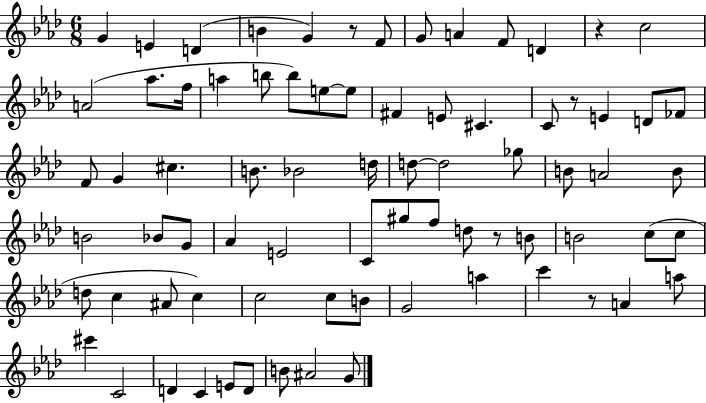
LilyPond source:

{
  \clef treble
  \numericTimeSignature
  \time 6/8
  \key aes \major
  g'4 e'4 d'4( | b'4 g'4) r8 f'8 | g'8 a'4 f'8 d'4 | r4 c''2 | \break a'2( aes''8. f''16 | a''4 b''8 b''8) e''8~ e''8 | fis'4 e'8 cis'4. | c'8 r8 e'4 d'8 fes'8 | \break f'8 g'4 cis''4. | b'8. bes'2 d''16 | d''8~ d''2 ges''8 | b'8 a'2 b'8 | \break b'2 bes'8 g'8 | aes'4 e'2 | c'8 gis''8 f''8 d''8 r8 b'8 | b'2 c''8( c''8 | \break d''8 c''4 ais'8 c''4) | c''2 c''8 b'8 | g'2 a''4 | c'''4 r8 a'4 a''8 | \break cis'''4 c'2 | d'4 c'4 e'8 d'8 | b'8 ais'2 g'8 | \bar "|."
}